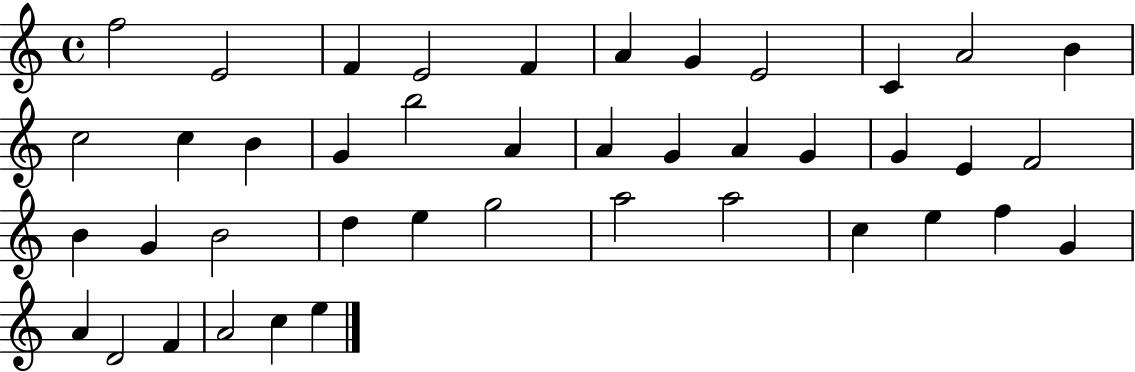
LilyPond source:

{
  \clef treble
  \time 4/4
  \defaultTimeSignature
  \key c \major
  f''2 e'2 | f'4 e'2 f'4 | a'4 g'4 e'2 | c'4 a'2 b'4 | \break c''2 c''4 b'4 | g'4 b''2 a'4 | a'4 g'4 a'4 g'4 | g'4 e'4 f'2 | \break b'4 g'4 b'2 | d''4 e''4 g''2 | a''2 a''2 | c''4 e''4 f''4 g'4 | \break a'4 d'2 f'4 | a'2 c''4 e''4 | \bar "|."
}